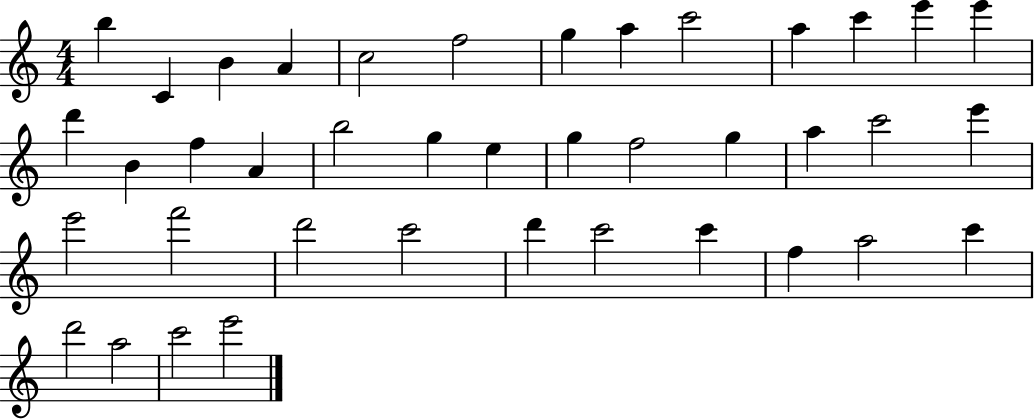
B5/q C4/q B4/q A4/q C5/h F5/h G5/q A5/q C6/h A5/q C6/q E6/q E6/q D6/q B4/q F5/q A4/q B5/h G5/q E5/q G5/q F5/h G5/q A5/q C6/h E6/q E6/h F6/h D6/h C6/h D6/q C6/h C6/q F5/q A5/h C6/q D6/h A5/h C6/h E6/h